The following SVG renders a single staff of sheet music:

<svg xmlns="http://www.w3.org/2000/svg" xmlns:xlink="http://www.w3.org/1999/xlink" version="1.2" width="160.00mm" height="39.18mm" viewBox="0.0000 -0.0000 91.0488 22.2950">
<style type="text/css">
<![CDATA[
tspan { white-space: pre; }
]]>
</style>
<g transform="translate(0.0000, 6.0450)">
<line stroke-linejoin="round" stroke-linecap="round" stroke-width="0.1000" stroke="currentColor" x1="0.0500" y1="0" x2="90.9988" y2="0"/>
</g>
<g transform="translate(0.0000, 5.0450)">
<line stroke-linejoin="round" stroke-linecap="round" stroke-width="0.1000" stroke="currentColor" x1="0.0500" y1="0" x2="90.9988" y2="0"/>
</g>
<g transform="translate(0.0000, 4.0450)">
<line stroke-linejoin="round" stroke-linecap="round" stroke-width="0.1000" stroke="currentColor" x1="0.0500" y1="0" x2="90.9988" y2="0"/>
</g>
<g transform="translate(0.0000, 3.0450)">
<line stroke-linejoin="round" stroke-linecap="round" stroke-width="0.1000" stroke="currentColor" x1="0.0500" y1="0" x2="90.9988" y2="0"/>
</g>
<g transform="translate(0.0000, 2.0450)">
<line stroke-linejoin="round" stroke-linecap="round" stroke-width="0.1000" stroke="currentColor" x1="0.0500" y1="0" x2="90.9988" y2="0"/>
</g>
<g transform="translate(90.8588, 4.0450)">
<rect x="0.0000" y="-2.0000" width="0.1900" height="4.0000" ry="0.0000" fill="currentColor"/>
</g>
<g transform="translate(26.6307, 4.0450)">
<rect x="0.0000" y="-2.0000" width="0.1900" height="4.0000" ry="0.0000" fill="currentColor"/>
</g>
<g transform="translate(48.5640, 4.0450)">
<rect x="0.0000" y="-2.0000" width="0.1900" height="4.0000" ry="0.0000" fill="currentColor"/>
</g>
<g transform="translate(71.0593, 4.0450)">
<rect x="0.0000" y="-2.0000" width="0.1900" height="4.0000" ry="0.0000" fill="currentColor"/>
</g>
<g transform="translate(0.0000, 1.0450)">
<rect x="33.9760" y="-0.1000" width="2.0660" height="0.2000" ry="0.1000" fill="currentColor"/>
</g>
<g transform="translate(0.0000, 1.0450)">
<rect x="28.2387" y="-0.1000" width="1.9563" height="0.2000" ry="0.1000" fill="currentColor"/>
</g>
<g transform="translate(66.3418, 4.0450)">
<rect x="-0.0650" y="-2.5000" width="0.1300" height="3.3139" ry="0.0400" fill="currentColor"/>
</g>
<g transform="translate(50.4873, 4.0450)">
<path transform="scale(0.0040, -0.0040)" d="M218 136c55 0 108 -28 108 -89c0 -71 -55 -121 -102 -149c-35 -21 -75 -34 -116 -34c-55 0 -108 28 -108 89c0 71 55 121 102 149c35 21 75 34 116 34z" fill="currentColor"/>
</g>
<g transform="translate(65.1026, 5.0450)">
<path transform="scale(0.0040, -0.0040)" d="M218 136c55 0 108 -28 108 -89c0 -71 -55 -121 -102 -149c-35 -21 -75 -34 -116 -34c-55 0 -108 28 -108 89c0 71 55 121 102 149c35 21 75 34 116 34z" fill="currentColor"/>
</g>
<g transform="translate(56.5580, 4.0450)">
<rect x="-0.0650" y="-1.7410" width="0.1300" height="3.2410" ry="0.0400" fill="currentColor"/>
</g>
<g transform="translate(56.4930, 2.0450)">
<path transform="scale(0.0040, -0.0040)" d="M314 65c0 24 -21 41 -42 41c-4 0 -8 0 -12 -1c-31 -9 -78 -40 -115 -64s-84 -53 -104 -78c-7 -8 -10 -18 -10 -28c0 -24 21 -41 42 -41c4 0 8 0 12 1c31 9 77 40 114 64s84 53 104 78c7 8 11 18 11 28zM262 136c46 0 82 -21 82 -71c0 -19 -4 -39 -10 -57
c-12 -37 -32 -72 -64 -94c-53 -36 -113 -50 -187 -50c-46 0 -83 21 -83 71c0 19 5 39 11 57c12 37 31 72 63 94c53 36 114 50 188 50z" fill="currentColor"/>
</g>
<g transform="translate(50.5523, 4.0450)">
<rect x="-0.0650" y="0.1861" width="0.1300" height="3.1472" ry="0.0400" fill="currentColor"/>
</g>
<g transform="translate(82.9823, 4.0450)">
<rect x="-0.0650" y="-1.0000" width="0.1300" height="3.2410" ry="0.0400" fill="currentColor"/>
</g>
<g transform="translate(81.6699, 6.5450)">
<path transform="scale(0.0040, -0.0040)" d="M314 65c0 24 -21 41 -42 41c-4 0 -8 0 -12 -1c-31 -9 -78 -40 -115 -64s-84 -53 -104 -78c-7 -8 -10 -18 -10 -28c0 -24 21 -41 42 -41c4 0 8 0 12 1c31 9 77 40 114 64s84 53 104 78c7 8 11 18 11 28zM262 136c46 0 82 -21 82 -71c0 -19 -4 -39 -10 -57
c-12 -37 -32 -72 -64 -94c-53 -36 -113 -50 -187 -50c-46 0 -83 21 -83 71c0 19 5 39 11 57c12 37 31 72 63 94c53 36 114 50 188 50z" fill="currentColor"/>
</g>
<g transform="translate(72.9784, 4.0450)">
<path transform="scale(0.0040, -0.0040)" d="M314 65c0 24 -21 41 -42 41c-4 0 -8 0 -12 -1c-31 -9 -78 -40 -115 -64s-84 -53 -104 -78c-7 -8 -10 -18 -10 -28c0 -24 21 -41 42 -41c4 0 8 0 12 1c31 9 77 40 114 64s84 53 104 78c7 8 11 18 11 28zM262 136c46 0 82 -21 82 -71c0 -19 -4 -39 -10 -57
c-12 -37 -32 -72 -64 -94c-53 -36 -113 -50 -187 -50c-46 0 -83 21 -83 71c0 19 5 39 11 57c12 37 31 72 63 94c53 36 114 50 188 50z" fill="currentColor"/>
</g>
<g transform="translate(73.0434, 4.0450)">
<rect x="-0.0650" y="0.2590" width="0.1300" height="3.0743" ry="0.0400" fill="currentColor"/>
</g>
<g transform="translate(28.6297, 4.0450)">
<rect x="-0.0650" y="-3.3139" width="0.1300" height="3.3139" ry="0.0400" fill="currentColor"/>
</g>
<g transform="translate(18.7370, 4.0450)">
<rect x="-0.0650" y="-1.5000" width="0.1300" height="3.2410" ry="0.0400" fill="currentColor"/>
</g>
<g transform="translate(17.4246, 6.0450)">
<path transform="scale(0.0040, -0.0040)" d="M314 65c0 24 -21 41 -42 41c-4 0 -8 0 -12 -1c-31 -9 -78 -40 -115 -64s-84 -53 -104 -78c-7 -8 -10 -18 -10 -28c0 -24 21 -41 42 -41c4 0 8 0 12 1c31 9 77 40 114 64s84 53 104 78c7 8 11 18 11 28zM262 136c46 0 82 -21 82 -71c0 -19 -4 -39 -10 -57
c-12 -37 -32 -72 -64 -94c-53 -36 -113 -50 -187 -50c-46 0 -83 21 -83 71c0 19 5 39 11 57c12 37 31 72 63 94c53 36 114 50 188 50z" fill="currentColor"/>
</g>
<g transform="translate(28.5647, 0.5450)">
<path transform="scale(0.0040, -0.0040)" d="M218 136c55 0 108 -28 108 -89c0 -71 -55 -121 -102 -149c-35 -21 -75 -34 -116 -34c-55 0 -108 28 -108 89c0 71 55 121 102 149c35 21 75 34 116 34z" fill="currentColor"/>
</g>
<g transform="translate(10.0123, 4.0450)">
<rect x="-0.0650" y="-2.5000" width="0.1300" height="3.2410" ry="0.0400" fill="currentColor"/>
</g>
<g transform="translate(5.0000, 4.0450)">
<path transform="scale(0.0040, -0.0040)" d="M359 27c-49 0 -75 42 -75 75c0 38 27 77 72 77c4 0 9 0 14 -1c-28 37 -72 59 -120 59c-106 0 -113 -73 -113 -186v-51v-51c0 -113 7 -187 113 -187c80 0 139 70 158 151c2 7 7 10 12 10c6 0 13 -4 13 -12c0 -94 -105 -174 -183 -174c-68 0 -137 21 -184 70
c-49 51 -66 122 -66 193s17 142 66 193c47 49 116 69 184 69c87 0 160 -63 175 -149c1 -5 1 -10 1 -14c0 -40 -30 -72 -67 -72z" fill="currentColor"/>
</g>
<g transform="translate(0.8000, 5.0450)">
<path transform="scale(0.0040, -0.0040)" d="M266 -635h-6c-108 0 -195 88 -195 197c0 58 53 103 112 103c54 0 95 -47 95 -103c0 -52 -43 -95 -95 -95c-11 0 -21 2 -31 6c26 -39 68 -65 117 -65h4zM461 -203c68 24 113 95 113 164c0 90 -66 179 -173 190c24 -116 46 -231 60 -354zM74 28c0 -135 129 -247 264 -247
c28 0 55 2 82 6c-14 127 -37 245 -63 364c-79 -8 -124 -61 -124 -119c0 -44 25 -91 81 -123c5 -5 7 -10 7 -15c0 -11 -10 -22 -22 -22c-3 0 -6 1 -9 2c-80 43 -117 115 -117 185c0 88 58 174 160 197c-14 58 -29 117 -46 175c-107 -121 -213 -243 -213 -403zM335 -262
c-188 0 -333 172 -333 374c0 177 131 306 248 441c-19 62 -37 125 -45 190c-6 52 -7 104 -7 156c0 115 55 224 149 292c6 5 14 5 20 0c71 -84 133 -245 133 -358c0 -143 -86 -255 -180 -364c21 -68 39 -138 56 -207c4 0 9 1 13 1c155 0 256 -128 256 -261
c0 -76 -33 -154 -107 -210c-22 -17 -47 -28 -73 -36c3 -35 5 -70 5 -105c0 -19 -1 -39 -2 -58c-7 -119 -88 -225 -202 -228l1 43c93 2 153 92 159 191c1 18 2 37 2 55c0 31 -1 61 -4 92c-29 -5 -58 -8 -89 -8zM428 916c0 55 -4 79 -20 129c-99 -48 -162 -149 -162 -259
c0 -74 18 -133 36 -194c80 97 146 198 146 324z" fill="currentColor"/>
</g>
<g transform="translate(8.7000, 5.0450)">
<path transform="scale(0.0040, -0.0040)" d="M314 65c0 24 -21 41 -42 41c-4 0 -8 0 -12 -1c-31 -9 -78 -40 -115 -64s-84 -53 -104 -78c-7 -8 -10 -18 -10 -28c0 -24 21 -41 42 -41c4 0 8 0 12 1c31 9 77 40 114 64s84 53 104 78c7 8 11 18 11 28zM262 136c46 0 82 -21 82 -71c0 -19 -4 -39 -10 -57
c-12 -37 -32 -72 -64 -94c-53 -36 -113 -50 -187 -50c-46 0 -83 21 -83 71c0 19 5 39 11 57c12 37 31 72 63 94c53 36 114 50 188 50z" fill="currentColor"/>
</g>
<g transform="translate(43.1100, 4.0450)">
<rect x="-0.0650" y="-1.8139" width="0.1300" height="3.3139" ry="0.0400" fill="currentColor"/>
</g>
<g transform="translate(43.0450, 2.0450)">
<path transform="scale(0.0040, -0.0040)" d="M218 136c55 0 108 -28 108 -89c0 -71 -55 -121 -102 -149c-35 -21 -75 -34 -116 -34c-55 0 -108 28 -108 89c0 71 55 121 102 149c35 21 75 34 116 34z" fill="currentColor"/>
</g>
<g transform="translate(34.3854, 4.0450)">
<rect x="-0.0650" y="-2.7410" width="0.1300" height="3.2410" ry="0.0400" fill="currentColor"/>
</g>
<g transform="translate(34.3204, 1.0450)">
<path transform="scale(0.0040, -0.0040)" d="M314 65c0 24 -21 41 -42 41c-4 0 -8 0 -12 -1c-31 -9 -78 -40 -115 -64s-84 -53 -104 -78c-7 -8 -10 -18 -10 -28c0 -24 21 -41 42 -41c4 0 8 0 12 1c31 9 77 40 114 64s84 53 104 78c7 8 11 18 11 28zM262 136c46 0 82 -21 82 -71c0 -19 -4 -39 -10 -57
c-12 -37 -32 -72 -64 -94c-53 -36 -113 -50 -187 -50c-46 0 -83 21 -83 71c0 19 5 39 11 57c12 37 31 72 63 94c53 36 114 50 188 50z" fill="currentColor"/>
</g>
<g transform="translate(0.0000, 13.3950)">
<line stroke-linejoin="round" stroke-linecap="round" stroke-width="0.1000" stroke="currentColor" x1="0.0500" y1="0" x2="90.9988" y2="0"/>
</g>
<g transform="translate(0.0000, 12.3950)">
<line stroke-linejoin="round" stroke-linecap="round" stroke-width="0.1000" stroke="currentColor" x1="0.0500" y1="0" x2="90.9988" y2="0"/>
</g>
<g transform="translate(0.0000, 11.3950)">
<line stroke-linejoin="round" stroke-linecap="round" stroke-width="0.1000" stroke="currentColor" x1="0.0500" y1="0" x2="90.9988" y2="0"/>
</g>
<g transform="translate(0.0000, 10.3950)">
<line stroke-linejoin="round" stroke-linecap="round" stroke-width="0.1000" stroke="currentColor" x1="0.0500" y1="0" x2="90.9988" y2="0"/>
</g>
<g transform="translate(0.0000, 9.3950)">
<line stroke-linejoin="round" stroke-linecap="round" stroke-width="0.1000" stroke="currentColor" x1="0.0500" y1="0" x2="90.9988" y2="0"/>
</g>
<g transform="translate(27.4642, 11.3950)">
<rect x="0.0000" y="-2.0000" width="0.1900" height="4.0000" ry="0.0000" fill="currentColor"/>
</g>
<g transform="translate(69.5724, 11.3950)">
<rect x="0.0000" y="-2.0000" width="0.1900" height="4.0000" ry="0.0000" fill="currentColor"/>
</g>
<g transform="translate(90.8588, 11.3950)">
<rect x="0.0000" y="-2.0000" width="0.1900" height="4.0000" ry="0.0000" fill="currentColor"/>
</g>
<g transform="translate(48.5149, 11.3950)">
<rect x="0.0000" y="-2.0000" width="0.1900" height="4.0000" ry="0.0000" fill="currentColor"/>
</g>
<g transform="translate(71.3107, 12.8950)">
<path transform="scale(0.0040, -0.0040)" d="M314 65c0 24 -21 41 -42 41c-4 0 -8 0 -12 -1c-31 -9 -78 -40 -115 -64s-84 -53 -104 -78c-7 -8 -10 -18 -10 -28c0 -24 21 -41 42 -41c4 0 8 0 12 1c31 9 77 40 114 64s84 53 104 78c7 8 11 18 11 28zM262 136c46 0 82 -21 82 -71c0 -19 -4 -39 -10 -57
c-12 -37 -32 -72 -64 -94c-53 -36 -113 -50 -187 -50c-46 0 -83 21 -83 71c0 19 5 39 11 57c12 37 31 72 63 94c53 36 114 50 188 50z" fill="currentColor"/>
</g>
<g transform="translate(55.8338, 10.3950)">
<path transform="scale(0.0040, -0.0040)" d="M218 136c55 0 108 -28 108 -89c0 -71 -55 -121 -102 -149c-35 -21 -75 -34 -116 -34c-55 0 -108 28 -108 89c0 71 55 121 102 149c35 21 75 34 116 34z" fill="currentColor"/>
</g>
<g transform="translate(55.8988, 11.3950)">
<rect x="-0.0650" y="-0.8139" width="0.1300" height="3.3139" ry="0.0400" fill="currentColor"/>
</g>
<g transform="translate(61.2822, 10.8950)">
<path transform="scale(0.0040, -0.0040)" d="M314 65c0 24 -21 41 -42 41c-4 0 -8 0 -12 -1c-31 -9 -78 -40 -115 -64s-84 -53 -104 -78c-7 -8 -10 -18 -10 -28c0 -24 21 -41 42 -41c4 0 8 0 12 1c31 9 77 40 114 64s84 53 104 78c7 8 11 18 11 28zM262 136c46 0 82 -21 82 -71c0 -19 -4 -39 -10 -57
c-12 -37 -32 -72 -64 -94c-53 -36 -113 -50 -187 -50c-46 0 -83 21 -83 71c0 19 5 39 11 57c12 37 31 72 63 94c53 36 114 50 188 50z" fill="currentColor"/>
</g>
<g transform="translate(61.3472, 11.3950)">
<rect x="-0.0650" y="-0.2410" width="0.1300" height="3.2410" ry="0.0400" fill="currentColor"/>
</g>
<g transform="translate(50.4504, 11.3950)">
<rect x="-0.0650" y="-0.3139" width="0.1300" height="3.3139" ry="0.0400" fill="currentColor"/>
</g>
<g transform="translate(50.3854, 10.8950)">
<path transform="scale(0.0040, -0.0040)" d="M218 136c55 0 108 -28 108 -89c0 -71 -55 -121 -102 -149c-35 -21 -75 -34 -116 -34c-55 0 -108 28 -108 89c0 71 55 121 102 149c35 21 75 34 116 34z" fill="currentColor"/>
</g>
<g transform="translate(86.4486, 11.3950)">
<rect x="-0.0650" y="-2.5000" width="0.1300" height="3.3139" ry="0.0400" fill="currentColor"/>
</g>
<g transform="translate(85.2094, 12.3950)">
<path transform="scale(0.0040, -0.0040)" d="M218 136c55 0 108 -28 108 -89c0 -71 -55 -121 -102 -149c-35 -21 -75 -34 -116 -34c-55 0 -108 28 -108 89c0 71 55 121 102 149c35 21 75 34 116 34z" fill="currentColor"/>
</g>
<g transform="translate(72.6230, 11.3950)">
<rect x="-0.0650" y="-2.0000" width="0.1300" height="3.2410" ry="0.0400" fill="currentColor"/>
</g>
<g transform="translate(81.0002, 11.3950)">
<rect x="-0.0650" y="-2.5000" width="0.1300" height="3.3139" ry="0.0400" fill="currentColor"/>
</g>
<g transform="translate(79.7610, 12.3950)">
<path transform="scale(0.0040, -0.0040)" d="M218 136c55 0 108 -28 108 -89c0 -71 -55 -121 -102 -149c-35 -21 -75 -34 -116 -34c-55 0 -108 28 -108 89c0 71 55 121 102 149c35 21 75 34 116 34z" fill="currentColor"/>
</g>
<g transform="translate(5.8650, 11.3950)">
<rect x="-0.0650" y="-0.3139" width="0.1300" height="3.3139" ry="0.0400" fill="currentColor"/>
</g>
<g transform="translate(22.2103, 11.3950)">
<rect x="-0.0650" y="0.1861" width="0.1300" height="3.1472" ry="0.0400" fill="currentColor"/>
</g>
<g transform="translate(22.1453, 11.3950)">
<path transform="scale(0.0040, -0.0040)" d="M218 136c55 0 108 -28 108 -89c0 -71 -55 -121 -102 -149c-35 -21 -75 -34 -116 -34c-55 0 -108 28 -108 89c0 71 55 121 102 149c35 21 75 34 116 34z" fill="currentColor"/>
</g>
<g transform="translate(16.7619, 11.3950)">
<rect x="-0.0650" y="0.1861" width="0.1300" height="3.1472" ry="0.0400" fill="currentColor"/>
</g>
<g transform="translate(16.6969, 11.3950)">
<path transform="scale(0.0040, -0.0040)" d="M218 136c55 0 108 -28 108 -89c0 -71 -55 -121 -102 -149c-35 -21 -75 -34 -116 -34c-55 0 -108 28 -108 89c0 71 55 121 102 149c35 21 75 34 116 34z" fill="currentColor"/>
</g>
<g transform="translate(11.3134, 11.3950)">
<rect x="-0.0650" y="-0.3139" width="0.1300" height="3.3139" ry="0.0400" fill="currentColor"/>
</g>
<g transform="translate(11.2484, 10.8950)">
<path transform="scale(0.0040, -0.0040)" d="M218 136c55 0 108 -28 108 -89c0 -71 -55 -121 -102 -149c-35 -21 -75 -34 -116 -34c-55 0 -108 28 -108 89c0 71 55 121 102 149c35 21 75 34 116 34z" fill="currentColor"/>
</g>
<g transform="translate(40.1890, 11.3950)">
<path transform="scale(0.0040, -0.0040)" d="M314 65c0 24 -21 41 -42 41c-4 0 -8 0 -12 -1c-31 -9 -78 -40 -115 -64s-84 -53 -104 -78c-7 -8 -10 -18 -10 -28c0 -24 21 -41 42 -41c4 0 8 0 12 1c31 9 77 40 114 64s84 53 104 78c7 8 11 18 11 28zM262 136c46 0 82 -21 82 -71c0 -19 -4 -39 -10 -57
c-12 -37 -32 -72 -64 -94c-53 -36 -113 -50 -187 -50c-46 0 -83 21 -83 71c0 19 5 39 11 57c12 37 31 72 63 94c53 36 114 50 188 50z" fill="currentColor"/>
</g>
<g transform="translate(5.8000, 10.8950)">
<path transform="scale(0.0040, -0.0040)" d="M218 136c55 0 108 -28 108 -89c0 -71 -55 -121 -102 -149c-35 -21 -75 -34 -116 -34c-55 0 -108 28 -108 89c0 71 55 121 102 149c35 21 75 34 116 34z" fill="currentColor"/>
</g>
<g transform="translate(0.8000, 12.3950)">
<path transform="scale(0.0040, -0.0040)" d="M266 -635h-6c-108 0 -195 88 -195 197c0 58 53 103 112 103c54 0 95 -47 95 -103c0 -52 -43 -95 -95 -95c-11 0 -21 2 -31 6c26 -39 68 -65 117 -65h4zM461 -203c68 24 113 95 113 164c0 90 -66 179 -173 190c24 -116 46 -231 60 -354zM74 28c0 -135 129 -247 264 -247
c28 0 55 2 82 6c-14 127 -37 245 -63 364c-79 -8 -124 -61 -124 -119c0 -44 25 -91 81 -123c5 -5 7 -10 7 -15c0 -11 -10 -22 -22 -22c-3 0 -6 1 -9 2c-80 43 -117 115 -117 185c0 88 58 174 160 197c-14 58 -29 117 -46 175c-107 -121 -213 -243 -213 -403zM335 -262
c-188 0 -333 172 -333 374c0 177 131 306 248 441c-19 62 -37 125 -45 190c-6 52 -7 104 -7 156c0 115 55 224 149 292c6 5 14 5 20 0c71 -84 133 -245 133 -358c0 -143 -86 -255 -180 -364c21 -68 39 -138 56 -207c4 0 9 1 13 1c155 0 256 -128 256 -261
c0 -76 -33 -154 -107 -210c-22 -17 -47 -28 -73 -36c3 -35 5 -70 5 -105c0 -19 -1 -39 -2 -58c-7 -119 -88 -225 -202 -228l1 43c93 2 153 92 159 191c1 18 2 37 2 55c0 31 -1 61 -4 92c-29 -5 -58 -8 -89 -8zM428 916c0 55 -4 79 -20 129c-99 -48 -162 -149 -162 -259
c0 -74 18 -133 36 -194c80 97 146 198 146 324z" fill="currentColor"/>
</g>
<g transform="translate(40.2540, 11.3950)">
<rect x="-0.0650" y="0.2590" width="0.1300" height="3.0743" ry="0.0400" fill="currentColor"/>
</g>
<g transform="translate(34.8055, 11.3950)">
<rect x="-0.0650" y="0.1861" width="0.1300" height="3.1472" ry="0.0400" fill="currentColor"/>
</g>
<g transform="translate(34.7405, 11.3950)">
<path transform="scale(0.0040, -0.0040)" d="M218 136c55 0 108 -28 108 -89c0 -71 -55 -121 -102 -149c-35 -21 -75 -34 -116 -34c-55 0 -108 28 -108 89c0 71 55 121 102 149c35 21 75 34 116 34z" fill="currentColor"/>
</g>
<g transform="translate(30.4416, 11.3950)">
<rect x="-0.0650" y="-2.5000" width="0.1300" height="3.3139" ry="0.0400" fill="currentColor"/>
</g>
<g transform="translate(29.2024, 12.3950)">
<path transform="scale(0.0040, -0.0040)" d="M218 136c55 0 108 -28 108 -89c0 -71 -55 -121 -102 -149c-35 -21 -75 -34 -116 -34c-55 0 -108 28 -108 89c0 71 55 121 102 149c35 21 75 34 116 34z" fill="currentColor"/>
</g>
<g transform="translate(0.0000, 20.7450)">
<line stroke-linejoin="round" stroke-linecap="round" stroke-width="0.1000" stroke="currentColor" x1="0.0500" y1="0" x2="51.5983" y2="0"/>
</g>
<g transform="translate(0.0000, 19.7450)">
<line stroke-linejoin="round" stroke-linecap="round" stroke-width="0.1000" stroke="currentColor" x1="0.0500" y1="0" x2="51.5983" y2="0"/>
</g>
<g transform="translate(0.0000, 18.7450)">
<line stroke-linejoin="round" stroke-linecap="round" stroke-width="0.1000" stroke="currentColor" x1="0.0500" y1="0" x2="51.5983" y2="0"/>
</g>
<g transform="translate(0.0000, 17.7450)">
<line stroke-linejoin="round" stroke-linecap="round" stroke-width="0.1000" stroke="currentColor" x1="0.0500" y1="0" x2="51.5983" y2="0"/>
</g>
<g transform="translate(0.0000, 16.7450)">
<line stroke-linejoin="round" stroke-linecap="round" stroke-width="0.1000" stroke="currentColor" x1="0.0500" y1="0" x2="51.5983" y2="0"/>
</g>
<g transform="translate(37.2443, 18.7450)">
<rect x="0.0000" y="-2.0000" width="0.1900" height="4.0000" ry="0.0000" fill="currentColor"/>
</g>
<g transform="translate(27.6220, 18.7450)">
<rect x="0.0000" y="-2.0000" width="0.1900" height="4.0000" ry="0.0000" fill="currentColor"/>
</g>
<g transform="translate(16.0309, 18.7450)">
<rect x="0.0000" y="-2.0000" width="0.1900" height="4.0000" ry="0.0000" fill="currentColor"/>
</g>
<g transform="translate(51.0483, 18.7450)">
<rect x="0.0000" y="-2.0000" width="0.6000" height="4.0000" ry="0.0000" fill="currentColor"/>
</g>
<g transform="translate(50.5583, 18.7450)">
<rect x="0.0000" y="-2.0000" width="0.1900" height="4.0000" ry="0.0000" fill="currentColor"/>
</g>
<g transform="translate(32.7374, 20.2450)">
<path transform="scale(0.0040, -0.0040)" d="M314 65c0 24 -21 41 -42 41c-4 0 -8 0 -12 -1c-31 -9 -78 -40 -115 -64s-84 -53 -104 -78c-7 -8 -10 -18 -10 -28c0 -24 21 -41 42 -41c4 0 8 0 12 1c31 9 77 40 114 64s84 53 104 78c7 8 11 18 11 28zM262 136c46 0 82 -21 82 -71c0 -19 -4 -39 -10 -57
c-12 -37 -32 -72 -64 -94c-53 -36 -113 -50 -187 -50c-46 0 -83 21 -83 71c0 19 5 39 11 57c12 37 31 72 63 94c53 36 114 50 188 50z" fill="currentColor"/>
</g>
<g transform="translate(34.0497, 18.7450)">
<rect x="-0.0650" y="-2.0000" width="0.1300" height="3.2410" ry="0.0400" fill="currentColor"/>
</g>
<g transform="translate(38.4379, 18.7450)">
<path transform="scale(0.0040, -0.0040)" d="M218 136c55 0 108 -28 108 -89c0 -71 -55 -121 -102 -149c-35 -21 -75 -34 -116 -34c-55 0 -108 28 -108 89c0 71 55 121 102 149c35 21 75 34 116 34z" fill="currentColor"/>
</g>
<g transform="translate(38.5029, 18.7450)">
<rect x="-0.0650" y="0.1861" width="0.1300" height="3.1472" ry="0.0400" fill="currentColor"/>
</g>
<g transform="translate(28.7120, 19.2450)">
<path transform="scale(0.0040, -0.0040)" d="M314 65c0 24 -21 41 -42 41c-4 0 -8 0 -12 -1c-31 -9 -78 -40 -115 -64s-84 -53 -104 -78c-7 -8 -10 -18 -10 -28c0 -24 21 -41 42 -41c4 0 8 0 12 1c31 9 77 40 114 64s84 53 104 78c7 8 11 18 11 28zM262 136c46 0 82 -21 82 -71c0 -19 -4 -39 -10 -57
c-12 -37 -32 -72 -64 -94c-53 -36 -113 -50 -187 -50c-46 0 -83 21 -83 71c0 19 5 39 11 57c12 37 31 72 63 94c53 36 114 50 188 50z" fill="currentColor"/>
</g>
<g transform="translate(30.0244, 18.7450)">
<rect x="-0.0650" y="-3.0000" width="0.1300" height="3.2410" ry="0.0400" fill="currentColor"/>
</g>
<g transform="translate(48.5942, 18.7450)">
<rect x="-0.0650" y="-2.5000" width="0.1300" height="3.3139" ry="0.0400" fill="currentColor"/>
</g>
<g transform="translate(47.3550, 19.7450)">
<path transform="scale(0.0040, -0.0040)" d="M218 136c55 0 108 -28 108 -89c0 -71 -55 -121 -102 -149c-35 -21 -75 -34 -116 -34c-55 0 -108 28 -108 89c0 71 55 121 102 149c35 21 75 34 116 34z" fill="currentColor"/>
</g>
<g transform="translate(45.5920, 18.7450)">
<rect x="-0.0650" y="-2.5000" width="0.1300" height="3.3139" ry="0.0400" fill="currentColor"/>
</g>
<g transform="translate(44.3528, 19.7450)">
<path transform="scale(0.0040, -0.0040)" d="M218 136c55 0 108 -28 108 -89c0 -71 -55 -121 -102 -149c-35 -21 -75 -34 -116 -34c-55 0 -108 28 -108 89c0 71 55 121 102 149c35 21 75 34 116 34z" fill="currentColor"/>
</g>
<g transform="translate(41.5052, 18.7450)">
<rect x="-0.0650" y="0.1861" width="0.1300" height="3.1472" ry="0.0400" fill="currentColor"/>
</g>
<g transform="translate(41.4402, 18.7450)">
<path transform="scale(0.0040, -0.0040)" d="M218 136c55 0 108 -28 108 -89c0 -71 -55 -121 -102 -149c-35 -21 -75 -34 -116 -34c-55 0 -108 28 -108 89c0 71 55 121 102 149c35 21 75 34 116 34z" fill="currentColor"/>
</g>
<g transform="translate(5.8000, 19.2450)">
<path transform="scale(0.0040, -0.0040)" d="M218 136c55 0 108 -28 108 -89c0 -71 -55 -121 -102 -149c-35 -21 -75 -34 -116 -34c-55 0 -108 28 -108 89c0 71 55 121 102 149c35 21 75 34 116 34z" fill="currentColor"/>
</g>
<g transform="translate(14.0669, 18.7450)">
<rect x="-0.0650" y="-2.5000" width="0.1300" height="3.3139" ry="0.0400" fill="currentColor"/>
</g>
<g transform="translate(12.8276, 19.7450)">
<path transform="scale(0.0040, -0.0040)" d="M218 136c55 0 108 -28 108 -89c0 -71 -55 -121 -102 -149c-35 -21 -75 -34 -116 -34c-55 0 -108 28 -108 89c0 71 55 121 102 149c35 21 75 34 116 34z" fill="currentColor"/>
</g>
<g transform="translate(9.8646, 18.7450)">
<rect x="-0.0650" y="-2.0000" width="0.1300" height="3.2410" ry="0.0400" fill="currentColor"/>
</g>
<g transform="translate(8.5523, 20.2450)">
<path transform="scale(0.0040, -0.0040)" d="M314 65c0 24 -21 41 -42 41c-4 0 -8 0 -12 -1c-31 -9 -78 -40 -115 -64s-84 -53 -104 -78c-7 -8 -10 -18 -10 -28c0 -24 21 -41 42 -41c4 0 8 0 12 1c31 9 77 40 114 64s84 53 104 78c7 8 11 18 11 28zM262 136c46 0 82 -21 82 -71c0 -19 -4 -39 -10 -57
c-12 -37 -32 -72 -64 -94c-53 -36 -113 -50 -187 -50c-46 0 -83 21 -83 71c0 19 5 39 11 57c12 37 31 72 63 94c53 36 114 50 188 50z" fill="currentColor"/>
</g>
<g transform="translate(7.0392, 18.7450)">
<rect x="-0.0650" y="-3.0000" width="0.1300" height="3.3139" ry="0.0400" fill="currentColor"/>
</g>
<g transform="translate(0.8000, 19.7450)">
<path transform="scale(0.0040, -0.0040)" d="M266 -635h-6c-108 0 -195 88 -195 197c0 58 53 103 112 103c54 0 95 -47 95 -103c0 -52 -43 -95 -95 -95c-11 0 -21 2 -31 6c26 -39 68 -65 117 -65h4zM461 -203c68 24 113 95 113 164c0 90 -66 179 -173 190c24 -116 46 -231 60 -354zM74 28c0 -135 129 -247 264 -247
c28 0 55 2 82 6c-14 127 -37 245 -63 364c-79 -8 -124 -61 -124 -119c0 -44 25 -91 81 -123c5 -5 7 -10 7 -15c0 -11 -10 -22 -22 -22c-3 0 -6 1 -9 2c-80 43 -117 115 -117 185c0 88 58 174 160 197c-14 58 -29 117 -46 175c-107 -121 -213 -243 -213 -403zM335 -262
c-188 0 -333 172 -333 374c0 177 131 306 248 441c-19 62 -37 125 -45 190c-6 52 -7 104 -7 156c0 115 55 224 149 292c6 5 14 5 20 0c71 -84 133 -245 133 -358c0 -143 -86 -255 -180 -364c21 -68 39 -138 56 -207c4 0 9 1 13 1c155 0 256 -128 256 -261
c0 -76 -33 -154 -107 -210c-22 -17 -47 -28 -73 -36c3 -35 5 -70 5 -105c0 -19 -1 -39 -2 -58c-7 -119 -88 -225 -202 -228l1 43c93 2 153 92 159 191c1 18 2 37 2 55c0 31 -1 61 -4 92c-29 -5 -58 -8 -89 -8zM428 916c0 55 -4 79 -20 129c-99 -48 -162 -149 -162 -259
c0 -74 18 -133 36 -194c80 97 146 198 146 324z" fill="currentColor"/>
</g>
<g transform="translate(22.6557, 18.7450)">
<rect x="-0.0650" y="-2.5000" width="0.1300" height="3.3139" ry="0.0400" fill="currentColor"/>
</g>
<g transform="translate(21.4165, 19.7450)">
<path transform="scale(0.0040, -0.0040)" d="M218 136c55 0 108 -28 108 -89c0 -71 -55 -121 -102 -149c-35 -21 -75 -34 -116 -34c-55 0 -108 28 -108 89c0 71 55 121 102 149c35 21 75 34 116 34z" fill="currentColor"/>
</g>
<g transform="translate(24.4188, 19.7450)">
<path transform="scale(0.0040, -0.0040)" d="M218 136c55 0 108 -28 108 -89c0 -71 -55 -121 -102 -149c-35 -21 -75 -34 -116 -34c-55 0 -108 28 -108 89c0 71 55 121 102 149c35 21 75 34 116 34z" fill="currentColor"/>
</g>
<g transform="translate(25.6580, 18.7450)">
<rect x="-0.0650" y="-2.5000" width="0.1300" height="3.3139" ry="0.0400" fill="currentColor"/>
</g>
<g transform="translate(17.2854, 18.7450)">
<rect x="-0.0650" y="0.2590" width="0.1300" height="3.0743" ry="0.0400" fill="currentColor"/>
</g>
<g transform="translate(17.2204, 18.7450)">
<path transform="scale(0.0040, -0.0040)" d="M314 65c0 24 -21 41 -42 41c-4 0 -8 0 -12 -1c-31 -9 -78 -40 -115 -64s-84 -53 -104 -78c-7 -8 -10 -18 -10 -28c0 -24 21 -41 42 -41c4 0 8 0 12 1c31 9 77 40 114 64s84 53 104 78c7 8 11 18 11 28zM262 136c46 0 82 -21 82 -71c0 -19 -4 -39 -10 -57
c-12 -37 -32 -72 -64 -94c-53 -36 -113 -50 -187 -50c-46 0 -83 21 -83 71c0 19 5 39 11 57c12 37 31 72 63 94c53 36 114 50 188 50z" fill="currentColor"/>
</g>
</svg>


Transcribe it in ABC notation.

X:1
T:
M:C
L:1/8
K:C
G4 E4 | b2 a4 f2 | B2 f4 G2 | B4 D4 |
c2 c2 B2 B2 | G2 B2 B4 | c2 d2 c4 | F4 G2 G2 |
A2 F4 G2 | B4 G2 G2 | A4 F4 | B2 B2 G2 G2 |]